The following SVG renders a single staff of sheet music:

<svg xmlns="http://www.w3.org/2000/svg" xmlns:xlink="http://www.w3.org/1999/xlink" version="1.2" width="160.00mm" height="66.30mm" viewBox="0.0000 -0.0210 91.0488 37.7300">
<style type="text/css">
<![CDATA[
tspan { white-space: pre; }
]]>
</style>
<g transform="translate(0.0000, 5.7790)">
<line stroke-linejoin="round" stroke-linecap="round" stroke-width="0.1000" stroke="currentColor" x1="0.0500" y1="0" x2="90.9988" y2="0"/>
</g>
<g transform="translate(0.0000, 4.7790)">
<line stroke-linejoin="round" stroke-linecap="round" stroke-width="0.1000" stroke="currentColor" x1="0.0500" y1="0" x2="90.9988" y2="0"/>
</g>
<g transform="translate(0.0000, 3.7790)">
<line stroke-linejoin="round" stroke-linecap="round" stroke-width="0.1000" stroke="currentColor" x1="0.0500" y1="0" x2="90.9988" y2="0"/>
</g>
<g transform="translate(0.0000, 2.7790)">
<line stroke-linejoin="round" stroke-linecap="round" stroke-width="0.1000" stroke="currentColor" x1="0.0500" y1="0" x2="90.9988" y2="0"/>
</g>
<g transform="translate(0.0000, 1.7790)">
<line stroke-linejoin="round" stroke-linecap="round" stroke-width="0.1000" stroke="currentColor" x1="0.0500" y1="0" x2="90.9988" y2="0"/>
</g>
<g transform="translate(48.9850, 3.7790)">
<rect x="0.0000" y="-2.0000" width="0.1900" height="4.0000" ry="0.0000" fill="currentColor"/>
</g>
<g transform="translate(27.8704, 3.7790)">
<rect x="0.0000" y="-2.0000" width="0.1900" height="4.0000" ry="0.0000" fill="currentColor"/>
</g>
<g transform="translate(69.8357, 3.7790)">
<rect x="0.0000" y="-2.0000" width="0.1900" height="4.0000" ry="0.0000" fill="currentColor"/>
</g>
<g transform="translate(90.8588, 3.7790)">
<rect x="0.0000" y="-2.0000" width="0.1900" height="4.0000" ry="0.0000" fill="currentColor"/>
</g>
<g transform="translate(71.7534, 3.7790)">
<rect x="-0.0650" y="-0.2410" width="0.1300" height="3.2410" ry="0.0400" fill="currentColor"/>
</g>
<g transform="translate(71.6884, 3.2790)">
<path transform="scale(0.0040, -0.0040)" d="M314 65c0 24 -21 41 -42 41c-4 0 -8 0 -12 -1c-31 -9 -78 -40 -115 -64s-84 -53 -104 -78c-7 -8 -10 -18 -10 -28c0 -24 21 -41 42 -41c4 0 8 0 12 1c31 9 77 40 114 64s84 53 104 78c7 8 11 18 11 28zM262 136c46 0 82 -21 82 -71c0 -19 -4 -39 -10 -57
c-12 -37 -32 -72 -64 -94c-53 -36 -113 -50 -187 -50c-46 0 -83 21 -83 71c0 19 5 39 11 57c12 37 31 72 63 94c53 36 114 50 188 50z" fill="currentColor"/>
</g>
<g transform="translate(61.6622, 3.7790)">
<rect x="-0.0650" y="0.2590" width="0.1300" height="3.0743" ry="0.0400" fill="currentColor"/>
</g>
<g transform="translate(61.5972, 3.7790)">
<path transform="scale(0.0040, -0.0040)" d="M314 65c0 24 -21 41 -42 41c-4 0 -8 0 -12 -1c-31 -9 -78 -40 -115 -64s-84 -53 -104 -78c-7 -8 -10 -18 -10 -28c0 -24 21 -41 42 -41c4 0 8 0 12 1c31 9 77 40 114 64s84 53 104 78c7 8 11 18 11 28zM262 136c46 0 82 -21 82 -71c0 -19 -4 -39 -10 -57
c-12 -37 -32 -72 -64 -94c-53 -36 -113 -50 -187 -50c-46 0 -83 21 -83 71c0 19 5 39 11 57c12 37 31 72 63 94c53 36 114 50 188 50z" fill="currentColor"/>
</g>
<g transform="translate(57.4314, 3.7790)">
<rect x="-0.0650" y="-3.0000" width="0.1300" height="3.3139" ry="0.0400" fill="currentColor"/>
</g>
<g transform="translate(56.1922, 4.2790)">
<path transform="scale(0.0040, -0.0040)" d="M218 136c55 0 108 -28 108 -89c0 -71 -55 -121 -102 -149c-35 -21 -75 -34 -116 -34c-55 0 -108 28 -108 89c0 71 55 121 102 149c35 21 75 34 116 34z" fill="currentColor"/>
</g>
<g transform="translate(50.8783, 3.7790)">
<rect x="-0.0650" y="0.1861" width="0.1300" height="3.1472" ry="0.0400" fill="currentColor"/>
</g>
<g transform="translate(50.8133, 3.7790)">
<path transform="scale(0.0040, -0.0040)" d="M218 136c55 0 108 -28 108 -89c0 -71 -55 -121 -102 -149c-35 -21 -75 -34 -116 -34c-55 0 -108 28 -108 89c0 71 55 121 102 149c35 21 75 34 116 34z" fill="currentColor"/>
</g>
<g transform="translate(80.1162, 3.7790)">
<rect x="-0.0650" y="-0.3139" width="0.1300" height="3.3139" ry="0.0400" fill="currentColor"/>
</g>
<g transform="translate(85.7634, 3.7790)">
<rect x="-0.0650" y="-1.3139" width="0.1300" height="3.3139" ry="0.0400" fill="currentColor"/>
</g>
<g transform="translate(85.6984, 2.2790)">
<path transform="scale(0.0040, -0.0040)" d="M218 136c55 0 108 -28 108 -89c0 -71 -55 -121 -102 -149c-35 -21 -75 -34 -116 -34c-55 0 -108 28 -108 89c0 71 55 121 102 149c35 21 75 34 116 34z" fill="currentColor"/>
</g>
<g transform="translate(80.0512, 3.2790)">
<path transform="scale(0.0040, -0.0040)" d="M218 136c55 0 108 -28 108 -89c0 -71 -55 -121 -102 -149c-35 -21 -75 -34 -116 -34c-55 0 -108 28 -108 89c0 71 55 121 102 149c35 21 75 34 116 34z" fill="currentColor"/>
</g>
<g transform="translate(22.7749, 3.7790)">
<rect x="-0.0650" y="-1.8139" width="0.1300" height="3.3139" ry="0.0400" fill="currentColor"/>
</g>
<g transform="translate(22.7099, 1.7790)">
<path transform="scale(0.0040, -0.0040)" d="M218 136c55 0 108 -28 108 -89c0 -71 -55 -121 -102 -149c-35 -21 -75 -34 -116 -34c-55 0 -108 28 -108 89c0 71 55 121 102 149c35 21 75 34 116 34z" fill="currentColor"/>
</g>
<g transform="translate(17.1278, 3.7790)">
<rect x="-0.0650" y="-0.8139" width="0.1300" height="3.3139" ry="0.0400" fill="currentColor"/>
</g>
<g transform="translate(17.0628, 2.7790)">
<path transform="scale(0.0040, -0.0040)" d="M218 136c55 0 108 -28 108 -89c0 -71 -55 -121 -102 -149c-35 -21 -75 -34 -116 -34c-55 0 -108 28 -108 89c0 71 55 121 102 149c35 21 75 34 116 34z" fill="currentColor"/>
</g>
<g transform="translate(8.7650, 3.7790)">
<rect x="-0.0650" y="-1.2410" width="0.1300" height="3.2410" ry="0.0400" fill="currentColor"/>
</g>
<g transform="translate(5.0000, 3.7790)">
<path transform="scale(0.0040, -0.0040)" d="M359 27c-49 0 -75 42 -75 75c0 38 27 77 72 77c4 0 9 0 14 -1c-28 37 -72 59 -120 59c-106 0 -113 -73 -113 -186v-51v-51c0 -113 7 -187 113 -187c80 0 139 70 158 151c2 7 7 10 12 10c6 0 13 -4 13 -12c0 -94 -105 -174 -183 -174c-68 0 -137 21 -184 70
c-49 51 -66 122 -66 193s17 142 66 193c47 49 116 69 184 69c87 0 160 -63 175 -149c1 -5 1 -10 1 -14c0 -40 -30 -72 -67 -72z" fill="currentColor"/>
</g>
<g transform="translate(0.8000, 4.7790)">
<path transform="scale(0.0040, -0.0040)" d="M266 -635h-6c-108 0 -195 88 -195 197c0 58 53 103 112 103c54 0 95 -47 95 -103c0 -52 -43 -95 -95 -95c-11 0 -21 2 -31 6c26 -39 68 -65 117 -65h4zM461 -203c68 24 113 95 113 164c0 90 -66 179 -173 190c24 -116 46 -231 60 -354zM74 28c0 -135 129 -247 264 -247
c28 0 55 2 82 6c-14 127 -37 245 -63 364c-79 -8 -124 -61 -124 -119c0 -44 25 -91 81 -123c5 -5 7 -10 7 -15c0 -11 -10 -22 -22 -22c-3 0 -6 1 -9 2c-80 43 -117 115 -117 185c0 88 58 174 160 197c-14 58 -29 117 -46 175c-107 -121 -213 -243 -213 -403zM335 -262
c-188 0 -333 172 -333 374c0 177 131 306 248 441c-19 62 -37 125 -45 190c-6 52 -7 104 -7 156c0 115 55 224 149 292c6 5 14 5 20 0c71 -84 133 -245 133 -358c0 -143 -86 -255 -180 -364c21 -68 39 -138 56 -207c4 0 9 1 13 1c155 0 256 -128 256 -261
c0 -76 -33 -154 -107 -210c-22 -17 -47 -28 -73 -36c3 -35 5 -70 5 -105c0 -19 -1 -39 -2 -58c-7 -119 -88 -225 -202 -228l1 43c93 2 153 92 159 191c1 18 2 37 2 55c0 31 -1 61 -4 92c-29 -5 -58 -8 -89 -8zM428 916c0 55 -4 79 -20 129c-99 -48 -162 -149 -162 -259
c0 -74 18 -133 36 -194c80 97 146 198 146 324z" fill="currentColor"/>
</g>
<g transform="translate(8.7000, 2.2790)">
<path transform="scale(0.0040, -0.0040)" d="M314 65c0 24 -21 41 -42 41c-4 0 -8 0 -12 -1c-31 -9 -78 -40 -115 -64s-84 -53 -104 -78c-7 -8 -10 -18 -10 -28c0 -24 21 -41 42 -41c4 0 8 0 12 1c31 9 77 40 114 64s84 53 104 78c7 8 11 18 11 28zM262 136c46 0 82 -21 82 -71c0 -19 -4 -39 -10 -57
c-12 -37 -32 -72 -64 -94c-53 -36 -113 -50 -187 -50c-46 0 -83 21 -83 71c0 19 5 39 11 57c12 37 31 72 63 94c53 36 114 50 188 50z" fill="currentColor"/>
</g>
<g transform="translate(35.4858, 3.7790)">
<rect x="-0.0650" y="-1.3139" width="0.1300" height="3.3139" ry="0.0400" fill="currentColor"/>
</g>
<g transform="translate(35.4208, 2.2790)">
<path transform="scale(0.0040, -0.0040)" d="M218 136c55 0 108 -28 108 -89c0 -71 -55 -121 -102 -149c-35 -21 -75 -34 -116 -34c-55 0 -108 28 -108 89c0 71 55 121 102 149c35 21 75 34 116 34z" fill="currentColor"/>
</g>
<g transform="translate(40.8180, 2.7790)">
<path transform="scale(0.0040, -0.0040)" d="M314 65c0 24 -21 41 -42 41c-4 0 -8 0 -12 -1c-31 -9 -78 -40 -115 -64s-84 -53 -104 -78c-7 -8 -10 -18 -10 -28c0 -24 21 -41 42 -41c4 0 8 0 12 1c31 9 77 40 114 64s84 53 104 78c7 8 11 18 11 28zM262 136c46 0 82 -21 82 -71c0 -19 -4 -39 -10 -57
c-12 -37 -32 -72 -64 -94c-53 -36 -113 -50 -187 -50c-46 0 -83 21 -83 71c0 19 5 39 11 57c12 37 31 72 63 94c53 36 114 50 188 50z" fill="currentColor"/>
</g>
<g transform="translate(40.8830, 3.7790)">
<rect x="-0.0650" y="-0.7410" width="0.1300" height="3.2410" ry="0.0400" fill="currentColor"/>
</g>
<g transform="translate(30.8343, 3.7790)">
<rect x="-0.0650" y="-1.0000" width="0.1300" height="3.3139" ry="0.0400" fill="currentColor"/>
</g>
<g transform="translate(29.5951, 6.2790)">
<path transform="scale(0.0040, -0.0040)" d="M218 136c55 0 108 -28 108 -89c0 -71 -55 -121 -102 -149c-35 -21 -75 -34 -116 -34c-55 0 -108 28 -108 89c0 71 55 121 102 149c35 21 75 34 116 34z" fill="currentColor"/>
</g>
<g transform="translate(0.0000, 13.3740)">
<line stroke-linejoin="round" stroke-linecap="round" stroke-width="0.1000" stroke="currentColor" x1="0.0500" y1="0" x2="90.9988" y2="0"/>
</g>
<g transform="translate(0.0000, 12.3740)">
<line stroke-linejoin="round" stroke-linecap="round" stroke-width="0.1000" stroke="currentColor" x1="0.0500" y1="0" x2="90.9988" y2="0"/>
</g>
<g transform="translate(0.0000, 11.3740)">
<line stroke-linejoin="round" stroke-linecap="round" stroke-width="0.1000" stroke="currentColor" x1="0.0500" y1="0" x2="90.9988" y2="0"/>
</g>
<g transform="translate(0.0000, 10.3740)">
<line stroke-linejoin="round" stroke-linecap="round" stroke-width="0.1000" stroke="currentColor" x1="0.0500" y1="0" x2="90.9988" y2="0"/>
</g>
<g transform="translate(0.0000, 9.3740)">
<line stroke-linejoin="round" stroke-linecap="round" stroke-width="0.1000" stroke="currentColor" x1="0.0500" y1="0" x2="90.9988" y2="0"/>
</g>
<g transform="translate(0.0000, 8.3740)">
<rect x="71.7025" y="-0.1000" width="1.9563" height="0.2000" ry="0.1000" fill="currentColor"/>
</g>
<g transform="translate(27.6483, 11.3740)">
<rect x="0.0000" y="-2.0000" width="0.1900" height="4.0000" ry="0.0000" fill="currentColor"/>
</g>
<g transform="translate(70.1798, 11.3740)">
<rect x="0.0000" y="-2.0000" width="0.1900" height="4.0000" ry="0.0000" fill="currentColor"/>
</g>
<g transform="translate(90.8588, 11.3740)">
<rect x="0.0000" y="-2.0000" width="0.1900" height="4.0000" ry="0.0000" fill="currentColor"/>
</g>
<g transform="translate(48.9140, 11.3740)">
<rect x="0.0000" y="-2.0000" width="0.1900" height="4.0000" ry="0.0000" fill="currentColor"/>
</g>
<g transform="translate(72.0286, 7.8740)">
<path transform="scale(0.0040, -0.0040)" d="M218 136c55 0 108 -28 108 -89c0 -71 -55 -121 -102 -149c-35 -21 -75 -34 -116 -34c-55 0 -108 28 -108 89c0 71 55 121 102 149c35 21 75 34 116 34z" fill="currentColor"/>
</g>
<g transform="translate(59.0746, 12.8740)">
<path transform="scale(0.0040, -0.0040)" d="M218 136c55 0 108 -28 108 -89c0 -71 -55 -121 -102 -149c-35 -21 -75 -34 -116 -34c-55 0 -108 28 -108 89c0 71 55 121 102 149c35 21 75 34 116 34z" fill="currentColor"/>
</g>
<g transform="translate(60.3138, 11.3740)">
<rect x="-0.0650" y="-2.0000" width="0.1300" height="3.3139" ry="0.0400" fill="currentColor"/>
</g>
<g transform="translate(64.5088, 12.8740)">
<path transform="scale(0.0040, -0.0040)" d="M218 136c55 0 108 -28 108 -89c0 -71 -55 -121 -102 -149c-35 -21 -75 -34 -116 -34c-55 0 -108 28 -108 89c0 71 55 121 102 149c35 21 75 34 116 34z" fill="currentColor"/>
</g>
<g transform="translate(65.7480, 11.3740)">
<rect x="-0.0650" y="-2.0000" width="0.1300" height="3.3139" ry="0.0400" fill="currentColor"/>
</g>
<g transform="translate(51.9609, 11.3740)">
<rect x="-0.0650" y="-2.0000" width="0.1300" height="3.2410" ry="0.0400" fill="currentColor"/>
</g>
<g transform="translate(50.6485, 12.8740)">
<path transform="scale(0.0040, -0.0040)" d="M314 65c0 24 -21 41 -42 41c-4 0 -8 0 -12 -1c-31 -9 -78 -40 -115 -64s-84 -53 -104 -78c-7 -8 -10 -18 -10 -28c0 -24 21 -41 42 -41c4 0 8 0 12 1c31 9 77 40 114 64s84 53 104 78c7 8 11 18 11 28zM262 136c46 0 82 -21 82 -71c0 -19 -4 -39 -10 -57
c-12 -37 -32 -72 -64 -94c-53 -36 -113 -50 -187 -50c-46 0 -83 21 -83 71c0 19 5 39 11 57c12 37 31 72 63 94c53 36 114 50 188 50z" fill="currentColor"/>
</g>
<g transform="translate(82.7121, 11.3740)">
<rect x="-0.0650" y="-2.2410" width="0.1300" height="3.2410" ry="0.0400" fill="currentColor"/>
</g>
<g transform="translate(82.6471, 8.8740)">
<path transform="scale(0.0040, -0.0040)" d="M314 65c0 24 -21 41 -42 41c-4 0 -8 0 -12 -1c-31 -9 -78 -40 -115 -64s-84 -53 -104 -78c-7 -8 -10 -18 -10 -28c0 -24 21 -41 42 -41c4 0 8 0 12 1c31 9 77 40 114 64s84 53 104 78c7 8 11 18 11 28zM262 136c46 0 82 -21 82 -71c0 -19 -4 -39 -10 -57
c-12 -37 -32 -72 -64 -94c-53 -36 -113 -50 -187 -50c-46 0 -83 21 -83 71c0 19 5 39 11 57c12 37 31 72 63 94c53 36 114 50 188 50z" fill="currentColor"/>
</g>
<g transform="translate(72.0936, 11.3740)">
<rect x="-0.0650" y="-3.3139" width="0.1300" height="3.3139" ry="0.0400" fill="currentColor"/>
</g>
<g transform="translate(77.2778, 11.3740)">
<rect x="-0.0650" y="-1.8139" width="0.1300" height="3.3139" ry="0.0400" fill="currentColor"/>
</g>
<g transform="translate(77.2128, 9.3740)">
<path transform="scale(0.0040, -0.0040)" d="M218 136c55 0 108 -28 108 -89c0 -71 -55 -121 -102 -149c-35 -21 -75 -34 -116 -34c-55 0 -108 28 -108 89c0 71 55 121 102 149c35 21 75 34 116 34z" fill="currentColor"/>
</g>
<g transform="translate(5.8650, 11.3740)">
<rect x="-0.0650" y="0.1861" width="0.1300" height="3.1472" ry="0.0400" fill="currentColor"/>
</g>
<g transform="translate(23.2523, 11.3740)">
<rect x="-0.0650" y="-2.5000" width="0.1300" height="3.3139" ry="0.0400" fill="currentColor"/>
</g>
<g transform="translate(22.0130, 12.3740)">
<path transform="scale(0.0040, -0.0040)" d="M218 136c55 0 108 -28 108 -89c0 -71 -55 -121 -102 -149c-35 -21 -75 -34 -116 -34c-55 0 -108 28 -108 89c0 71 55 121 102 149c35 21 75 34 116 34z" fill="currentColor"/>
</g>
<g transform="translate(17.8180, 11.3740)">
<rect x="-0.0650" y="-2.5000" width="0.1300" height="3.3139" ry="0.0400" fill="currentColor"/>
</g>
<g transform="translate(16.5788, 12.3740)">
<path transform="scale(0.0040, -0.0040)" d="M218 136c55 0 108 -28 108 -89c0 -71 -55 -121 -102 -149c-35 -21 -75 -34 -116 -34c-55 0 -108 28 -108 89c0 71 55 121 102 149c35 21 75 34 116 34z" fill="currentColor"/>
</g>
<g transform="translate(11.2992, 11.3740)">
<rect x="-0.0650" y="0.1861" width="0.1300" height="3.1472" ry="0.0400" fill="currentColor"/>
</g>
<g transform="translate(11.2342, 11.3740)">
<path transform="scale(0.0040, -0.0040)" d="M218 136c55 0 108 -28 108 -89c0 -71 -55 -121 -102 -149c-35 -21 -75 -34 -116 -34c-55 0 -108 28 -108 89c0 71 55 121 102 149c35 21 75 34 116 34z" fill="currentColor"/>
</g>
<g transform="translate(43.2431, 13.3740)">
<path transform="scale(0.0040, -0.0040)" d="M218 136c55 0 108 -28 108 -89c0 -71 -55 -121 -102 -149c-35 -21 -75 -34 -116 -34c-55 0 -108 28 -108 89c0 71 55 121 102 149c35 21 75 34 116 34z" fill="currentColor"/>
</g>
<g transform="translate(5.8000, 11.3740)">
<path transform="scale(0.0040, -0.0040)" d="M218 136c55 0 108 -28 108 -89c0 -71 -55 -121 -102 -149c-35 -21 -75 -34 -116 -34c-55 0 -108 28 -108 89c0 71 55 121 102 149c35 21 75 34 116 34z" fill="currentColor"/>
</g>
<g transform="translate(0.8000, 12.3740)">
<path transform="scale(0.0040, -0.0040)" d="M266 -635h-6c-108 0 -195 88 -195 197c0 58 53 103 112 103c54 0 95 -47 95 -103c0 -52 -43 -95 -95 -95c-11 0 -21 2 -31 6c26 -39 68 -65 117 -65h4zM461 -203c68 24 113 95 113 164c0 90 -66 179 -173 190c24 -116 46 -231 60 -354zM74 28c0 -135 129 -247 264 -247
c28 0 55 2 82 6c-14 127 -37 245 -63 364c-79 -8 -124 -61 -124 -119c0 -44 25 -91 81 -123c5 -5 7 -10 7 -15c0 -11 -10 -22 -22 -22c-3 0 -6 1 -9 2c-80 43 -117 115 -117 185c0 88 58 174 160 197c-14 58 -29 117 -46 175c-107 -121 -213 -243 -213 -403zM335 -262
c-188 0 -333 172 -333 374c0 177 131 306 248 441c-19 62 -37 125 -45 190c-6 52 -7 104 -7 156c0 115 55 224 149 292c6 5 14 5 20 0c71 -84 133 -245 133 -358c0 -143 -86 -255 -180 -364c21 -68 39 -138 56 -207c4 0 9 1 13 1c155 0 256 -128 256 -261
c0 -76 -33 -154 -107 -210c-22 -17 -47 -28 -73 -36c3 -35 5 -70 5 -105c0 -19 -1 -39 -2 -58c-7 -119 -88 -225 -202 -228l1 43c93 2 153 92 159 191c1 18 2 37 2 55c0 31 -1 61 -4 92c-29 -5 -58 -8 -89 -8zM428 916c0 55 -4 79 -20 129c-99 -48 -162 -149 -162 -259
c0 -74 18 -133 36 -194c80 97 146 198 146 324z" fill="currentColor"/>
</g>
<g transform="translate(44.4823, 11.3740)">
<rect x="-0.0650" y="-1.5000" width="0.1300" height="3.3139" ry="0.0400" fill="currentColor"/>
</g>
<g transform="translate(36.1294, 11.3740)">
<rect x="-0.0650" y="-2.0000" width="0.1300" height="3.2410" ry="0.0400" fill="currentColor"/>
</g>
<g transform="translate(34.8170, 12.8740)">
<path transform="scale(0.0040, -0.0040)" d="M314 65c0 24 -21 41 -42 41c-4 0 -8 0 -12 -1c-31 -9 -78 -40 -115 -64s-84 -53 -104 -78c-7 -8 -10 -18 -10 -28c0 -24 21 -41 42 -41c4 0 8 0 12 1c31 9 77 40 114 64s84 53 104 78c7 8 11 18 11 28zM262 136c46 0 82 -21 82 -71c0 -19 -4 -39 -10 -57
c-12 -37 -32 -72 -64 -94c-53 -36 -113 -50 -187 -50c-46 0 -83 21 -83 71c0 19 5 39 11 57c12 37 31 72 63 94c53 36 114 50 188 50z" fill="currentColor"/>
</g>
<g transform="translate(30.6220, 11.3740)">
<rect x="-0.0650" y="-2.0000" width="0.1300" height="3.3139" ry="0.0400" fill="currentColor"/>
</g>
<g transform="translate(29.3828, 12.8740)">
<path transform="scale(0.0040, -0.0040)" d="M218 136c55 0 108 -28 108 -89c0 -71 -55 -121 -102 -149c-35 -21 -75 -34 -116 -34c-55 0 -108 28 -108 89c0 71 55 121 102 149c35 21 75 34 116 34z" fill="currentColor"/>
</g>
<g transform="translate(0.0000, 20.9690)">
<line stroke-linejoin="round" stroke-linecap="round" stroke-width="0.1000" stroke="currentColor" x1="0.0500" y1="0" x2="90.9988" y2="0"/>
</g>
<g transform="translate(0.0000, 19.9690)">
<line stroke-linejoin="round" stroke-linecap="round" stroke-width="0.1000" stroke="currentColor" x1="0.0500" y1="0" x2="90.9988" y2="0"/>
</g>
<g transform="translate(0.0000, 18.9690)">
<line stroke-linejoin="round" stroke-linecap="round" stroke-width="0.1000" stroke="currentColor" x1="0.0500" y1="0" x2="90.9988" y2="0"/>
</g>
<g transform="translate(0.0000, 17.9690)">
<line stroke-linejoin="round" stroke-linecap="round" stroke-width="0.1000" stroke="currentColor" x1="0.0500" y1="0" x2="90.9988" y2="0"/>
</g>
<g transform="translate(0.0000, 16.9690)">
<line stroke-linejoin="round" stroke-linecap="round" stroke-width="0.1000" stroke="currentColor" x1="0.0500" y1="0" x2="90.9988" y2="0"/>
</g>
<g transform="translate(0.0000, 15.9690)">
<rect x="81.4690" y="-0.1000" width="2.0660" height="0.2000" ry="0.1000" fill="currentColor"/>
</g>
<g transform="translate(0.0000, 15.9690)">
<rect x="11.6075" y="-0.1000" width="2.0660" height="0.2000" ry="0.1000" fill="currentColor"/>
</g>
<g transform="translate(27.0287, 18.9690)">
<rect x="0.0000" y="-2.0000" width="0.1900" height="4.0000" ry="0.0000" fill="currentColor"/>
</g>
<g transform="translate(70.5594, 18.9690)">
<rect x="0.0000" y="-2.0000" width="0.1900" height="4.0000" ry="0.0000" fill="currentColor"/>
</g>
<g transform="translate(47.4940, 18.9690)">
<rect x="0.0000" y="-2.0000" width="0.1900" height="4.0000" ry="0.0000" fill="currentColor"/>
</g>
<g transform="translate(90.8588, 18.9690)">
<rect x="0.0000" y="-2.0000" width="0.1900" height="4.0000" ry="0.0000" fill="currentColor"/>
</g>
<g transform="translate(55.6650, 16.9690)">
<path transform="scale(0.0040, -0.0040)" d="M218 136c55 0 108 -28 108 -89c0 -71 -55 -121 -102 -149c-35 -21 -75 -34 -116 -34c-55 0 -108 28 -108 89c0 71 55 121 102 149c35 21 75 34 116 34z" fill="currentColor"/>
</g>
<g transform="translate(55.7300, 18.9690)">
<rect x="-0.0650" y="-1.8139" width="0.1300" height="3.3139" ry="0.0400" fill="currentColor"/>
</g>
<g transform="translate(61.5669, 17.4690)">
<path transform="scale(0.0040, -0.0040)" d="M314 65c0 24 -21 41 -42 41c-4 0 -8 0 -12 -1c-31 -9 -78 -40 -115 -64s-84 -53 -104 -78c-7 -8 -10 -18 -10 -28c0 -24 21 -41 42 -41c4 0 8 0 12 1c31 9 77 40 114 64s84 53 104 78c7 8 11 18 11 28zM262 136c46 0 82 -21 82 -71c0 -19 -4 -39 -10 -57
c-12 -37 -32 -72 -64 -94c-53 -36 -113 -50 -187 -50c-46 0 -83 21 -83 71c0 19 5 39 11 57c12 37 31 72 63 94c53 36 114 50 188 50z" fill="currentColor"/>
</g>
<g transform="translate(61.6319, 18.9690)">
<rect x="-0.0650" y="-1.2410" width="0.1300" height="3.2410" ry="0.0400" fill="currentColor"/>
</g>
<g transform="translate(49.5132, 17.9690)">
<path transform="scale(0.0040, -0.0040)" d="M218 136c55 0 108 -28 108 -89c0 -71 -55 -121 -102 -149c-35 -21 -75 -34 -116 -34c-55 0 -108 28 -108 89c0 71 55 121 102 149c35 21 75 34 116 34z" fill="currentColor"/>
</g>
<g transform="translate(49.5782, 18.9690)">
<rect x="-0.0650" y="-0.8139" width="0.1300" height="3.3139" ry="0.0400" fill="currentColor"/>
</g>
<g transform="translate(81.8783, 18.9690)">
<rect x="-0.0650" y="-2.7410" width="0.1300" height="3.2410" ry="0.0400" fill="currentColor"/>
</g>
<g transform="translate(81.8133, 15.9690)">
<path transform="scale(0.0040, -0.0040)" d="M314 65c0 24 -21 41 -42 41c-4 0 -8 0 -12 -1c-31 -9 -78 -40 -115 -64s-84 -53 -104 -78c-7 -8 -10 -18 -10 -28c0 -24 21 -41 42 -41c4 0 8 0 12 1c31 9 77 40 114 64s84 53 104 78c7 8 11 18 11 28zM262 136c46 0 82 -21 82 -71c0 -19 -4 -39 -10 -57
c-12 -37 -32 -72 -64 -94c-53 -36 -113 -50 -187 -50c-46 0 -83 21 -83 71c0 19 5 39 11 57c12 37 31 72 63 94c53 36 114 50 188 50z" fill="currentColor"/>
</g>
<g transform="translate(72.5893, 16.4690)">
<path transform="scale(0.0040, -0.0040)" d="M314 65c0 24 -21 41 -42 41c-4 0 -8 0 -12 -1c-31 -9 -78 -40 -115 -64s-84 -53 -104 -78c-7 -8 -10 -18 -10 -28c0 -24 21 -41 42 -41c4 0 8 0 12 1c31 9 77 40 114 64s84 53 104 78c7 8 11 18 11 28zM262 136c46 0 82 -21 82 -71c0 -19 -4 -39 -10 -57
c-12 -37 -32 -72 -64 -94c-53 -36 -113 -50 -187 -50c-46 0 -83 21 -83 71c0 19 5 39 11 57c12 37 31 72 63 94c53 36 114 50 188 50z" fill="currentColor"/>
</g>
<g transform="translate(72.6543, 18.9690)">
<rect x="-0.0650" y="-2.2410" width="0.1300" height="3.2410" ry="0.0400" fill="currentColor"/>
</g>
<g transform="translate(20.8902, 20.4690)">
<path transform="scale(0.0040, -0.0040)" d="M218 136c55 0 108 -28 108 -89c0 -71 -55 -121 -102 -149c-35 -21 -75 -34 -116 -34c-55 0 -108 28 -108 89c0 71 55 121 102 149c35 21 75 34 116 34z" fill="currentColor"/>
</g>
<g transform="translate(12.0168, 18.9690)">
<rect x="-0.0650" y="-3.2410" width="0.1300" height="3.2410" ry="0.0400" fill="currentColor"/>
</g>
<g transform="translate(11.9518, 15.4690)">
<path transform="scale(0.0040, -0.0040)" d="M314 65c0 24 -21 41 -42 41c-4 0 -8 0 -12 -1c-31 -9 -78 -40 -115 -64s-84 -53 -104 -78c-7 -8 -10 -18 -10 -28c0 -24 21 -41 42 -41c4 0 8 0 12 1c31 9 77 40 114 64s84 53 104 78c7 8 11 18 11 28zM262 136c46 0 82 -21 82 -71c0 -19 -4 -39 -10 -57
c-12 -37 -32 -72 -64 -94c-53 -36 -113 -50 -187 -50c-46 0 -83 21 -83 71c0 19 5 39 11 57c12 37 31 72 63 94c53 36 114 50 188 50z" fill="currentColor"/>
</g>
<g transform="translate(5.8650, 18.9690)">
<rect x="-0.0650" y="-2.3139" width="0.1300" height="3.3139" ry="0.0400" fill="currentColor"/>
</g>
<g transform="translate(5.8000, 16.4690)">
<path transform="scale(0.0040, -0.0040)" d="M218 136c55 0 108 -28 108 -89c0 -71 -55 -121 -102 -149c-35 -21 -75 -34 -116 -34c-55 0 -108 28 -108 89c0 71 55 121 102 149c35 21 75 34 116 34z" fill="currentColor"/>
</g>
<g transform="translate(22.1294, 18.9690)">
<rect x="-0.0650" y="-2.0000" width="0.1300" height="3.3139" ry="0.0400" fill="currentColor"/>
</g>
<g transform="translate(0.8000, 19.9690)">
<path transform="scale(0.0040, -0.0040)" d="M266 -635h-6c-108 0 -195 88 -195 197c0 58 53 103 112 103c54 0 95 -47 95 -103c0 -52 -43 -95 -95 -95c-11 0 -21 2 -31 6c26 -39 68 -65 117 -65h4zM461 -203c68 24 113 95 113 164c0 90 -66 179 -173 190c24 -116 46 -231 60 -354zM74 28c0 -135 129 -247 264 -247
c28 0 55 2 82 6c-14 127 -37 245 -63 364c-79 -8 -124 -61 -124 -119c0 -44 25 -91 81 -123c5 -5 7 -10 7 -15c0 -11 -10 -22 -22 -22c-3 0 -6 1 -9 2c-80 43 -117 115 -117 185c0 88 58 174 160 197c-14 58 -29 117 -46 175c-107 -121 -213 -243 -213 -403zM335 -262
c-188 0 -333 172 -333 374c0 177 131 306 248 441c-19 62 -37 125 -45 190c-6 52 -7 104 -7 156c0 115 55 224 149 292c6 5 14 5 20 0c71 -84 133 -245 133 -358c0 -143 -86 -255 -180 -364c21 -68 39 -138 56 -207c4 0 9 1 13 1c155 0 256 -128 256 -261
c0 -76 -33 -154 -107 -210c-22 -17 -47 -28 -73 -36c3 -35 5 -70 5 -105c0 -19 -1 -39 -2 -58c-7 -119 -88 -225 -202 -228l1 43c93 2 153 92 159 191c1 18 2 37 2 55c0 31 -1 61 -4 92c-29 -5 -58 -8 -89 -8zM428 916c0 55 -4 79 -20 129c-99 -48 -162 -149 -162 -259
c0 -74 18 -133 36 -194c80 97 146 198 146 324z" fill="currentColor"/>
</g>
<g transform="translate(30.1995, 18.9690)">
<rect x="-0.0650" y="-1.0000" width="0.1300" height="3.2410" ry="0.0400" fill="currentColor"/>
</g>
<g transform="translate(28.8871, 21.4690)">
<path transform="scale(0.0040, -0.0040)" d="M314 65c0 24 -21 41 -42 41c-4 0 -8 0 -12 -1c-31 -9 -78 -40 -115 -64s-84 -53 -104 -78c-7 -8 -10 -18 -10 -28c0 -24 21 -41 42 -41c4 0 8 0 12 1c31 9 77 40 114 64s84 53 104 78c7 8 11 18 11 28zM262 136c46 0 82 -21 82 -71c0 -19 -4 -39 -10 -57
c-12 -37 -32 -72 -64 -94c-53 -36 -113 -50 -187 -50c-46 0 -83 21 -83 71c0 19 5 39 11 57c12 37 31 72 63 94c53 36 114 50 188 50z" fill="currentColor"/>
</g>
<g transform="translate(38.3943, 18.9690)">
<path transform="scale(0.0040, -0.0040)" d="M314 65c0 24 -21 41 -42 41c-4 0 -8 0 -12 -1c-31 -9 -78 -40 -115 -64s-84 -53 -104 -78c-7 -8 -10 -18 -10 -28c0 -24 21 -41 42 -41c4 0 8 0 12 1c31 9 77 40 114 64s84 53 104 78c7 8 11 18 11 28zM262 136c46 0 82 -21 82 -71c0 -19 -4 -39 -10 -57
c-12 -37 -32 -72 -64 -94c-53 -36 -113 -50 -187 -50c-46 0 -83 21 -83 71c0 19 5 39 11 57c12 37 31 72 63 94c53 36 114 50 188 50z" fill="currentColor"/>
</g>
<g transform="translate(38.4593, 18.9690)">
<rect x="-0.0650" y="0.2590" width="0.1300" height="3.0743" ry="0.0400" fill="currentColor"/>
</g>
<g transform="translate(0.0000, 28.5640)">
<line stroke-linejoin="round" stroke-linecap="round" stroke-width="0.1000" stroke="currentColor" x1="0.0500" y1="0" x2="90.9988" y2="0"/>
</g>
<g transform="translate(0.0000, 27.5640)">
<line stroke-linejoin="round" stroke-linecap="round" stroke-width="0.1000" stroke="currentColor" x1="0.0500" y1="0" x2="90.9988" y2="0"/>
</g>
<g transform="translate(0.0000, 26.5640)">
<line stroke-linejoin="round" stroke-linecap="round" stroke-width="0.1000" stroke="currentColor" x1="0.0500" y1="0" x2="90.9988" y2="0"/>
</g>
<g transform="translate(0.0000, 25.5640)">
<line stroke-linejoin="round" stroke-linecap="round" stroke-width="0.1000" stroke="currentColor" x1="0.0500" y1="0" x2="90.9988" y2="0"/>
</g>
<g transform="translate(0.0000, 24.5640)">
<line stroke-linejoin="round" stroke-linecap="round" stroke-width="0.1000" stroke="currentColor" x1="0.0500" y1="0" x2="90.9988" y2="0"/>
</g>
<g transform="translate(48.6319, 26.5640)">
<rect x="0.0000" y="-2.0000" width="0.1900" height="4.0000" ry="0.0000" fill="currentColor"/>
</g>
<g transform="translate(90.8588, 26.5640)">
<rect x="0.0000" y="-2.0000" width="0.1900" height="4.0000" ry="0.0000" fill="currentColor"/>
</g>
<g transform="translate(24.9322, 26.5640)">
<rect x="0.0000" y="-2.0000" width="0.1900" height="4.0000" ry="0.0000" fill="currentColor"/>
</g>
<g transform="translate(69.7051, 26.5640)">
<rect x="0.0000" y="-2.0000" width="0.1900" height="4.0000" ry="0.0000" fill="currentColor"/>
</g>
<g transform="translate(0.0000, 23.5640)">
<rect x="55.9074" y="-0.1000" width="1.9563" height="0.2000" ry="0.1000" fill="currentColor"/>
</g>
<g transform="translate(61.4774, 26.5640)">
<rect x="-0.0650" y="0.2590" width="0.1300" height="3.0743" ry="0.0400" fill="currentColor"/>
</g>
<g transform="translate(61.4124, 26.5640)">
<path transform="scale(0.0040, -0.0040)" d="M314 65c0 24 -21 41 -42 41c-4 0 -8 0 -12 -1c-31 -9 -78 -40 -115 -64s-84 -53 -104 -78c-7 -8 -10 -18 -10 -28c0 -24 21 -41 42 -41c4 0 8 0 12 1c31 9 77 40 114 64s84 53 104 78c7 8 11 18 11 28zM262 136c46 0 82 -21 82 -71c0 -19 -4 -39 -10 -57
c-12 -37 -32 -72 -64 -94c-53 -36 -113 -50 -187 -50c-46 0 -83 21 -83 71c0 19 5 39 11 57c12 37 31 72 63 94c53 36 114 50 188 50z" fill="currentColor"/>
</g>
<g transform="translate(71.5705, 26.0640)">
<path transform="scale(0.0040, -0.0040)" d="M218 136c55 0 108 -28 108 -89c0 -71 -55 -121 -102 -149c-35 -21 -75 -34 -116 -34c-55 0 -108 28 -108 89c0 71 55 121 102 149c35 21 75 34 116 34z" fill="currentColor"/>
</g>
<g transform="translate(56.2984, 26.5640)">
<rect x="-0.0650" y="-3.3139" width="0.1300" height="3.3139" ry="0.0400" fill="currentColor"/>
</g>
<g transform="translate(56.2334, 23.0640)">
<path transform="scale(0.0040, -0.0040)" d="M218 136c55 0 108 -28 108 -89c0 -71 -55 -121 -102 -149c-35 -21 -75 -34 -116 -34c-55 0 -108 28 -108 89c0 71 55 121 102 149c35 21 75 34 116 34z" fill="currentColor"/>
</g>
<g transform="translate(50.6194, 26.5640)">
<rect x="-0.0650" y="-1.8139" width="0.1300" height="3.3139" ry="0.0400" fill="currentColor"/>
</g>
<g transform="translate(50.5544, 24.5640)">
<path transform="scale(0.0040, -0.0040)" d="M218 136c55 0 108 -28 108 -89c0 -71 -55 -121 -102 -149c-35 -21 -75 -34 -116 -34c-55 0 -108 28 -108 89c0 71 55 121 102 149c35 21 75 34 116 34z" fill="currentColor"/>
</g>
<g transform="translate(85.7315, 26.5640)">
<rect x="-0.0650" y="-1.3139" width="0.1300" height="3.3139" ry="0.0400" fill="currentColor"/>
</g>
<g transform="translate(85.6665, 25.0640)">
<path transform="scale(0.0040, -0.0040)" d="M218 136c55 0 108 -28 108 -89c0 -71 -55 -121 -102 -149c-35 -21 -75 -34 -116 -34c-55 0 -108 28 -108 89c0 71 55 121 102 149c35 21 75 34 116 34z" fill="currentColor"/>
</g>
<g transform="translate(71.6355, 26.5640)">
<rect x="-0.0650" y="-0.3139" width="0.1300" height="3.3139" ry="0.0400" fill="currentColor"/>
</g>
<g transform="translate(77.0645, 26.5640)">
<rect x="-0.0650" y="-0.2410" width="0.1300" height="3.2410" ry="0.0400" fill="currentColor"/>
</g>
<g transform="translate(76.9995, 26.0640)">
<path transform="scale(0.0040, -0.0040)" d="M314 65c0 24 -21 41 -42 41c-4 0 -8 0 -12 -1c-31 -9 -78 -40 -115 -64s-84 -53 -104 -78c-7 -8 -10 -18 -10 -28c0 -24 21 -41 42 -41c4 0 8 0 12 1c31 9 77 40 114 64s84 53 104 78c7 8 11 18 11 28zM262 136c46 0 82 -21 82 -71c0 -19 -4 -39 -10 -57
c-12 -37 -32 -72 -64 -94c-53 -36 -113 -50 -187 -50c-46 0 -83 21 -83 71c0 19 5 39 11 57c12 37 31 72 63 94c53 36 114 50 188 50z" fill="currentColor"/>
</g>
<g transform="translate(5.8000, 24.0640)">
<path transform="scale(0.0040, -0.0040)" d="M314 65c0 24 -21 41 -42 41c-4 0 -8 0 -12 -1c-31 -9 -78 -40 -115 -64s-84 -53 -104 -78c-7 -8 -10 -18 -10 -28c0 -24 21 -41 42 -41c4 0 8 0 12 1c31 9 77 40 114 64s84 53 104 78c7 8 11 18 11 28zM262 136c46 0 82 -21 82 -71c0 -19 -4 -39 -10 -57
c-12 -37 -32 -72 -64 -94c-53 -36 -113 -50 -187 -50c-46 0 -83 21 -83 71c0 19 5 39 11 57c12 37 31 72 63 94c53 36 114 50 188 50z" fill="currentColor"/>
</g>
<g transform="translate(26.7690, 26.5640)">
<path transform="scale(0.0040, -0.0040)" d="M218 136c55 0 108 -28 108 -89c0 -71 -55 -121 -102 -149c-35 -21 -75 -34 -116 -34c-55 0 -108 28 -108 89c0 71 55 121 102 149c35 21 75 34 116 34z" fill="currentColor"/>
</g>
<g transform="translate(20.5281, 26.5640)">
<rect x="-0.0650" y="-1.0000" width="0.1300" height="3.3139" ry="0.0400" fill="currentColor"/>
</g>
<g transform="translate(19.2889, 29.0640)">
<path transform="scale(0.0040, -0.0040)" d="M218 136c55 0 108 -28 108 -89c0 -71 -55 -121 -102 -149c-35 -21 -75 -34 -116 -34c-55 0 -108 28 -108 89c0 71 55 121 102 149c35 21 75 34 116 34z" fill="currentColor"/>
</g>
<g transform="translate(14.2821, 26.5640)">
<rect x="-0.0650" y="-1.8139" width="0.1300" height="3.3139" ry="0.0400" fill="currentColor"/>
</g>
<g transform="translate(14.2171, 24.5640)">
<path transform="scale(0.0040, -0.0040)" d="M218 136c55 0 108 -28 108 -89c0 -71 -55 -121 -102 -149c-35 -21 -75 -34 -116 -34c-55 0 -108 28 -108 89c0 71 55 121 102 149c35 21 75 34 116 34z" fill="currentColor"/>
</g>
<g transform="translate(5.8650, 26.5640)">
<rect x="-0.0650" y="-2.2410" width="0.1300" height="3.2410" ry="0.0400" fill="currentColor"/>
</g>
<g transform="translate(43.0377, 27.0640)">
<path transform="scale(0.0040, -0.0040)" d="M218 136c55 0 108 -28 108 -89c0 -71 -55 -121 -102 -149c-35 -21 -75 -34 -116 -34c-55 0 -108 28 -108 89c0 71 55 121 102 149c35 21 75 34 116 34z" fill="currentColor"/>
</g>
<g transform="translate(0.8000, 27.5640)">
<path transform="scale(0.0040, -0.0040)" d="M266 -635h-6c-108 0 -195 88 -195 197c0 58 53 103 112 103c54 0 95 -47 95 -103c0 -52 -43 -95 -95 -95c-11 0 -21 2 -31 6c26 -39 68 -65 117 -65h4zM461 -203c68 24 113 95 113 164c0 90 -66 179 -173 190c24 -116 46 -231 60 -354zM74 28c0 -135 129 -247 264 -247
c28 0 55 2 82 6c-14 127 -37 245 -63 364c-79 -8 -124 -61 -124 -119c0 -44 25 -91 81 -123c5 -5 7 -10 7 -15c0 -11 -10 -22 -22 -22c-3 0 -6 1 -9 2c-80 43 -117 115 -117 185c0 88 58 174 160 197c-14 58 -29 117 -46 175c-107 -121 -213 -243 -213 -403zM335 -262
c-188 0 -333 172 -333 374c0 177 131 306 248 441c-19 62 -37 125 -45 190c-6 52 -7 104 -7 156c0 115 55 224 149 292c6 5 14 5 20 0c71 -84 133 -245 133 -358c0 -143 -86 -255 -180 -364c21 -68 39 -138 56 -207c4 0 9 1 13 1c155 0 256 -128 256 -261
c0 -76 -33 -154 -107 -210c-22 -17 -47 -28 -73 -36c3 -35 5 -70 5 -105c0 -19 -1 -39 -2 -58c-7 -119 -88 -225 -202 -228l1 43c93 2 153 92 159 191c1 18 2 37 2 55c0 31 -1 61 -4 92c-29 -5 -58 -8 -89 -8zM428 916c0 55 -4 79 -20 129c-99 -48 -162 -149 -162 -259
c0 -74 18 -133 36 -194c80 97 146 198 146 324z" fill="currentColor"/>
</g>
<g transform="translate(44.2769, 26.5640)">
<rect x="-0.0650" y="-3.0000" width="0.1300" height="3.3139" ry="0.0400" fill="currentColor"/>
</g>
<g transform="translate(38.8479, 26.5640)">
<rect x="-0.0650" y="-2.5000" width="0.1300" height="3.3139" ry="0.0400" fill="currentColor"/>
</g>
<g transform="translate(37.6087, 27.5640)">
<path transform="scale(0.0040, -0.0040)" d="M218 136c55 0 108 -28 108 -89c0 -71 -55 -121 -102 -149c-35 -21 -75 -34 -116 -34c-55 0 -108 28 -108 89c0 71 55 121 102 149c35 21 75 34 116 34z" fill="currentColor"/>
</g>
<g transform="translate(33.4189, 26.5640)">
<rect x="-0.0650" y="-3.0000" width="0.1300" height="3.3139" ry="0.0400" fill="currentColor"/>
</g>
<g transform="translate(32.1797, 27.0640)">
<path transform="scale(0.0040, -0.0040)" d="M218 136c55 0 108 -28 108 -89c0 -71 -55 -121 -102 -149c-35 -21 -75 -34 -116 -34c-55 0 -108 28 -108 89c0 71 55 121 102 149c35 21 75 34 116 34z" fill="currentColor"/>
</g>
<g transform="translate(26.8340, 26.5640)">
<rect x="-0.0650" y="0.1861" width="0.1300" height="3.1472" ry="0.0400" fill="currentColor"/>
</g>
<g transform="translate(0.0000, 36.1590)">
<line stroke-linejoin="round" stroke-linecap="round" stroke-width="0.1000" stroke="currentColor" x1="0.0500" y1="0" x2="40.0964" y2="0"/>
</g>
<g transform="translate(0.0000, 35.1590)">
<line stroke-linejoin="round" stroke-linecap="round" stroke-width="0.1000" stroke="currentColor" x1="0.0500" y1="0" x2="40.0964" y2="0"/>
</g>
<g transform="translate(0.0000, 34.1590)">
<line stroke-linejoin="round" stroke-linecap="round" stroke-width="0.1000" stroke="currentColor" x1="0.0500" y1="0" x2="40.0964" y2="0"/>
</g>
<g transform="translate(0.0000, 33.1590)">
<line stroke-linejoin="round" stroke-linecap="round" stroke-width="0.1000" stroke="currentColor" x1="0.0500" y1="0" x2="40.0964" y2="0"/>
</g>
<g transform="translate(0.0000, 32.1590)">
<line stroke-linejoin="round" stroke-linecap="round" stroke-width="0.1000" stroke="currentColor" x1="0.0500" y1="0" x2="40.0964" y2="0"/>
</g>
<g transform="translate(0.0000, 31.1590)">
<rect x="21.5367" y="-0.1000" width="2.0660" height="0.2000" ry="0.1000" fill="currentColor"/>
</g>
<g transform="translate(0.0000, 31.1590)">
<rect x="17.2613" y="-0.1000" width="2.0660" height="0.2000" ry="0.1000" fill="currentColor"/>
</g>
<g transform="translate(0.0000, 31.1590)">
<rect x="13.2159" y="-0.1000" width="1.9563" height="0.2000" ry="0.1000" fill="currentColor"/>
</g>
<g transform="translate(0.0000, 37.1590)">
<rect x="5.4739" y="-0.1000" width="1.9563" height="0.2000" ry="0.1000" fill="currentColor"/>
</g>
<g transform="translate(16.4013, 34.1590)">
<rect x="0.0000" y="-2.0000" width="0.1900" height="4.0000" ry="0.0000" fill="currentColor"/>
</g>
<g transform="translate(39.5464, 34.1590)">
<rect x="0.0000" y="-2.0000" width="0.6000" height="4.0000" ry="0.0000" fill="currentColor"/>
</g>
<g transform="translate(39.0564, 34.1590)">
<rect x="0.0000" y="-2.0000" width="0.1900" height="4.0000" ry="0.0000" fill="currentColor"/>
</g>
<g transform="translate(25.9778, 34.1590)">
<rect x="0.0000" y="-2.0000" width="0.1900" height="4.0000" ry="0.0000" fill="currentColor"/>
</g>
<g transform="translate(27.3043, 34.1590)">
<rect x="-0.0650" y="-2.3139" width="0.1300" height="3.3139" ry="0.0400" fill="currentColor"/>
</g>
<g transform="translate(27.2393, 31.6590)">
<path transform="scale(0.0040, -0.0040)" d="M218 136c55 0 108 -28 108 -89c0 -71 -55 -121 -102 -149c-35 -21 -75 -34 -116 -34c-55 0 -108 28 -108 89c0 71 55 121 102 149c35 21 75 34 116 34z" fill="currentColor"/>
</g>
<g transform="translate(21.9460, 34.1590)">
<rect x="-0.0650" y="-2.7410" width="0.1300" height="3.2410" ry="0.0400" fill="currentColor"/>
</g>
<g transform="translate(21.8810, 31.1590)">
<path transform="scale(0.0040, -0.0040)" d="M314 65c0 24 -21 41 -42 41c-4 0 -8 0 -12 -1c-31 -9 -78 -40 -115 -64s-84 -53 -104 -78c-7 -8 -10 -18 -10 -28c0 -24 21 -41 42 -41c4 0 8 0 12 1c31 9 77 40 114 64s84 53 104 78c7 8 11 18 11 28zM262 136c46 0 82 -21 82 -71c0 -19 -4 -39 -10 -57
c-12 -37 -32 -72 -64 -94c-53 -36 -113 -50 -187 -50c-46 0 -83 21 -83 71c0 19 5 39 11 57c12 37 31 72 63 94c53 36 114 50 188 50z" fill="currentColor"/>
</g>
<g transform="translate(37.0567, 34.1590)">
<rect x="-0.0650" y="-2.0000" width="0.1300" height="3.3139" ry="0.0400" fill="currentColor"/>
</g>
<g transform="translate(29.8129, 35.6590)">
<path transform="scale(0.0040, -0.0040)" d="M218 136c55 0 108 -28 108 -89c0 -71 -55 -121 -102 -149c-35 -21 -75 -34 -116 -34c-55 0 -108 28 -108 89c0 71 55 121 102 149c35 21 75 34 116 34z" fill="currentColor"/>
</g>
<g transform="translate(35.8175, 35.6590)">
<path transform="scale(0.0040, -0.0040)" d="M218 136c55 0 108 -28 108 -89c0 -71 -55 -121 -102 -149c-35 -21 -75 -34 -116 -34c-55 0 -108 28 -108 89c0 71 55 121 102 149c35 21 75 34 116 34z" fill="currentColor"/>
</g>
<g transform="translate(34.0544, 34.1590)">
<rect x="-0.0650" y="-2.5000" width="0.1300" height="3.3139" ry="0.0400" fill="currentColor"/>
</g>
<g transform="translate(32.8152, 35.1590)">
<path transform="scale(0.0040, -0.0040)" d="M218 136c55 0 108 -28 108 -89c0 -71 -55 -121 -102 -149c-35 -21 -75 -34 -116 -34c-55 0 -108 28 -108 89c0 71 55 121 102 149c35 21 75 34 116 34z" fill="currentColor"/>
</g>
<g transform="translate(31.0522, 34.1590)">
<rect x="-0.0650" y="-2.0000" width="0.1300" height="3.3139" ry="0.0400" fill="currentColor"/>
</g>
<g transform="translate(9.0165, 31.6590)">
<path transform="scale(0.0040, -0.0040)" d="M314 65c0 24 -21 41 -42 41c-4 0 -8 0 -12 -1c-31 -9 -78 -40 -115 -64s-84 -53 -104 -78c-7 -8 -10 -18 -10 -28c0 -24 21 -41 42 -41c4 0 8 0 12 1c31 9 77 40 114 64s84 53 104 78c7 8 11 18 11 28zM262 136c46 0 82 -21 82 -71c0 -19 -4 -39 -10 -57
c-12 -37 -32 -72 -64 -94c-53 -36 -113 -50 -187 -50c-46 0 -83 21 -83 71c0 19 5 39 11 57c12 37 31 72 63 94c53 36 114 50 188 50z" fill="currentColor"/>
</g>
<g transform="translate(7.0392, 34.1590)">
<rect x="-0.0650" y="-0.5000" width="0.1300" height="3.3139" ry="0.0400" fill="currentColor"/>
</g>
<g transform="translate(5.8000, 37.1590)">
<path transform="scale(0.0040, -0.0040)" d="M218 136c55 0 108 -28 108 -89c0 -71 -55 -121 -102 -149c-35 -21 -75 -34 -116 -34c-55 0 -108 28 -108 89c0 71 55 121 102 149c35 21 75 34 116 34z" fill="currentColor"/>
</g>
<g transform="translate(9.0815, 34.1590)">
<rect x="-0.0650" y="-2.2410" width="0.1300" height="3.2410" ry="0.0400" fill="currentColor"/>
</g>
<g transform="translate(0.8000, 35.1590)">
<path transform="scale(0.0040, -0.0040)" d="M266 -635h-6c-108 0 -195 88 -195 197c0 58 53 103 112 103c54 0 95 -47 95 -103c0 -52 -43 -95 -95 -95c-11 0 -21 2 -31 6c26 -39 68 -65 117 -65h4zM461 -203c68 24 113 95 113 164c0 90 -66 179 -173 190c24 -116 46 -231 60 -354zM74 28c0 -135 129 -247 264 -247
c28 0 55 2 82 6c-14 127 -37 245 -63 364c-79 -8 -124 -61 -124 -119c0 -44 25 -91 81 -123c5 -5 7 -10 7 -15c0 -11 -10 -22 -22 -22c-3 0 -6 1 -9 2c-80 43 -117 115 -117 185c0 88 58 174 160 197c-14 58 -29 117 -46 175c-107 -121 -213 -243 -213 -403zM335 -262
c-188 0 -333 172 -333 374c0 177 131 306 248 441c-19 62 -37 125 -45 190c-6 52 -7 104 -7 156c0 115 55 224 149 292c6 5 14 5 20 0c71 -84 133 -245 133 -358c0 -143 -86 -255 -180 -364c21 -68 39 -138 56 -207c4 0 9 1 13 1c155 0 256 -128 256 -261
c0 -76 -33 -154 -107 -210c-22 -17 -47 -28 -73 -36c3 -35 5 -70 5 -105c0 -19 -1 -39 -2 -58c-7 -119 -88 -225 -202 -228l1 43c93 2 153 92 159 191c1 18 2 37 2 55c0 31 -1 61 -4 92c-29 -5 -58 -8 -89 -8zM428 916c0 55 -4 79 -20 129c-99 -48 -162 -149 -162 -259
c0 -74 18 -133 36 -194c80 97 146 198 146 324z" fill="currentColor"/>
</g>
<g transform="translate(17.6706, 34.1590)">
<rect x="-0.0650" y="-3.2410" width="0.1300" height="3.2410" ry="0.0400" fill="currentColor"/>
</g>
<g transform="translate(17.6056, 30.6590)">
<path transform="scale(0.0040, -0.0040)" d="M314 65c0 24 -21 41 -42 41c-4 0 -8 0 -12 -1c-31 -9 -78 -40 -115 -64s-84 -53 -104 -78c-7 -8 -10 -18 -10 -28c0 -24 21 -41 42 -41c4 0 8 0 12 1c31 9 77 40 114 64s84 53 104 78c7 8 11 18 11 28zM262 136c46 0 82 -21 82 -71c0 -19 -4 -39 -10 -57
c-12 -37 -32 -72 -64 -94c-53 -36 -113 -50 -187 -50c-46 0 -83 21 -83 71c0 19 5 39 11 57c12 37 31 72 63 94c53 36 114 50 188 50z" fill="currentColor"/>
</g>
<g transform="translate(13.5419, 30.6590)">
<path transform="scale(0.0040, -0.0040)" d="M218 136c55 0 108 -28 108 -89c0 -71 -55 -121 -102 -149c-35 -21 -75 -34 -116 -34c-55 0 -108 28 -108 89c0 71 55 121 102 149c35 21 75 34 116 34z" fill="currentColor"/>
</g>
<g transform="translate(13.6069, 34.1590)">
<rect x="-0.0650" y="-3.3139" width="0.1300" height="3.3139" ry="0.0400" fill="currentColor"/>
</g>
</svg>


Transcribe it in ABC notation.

X:1
T:
M:C
L:1/8
K:C
e4 d2 f2 | D2 e2 d4 | B2 A2 B4 | c4 c2 e2 |
B2 B2 G2 G2 | F2 F4 E2 | F4 F2 F2 | b2 f2 g4 |
g2 b4 F2 | D4 B4 | d2 f2 e4 | g4 a4 |
g4 f2 D2 | B2 A2 G2 A2 | f2 b2 B4 | c2 c4 e2 |
C2 g4 b2 | b4 a4 | g2 F2 G2 F2 |]